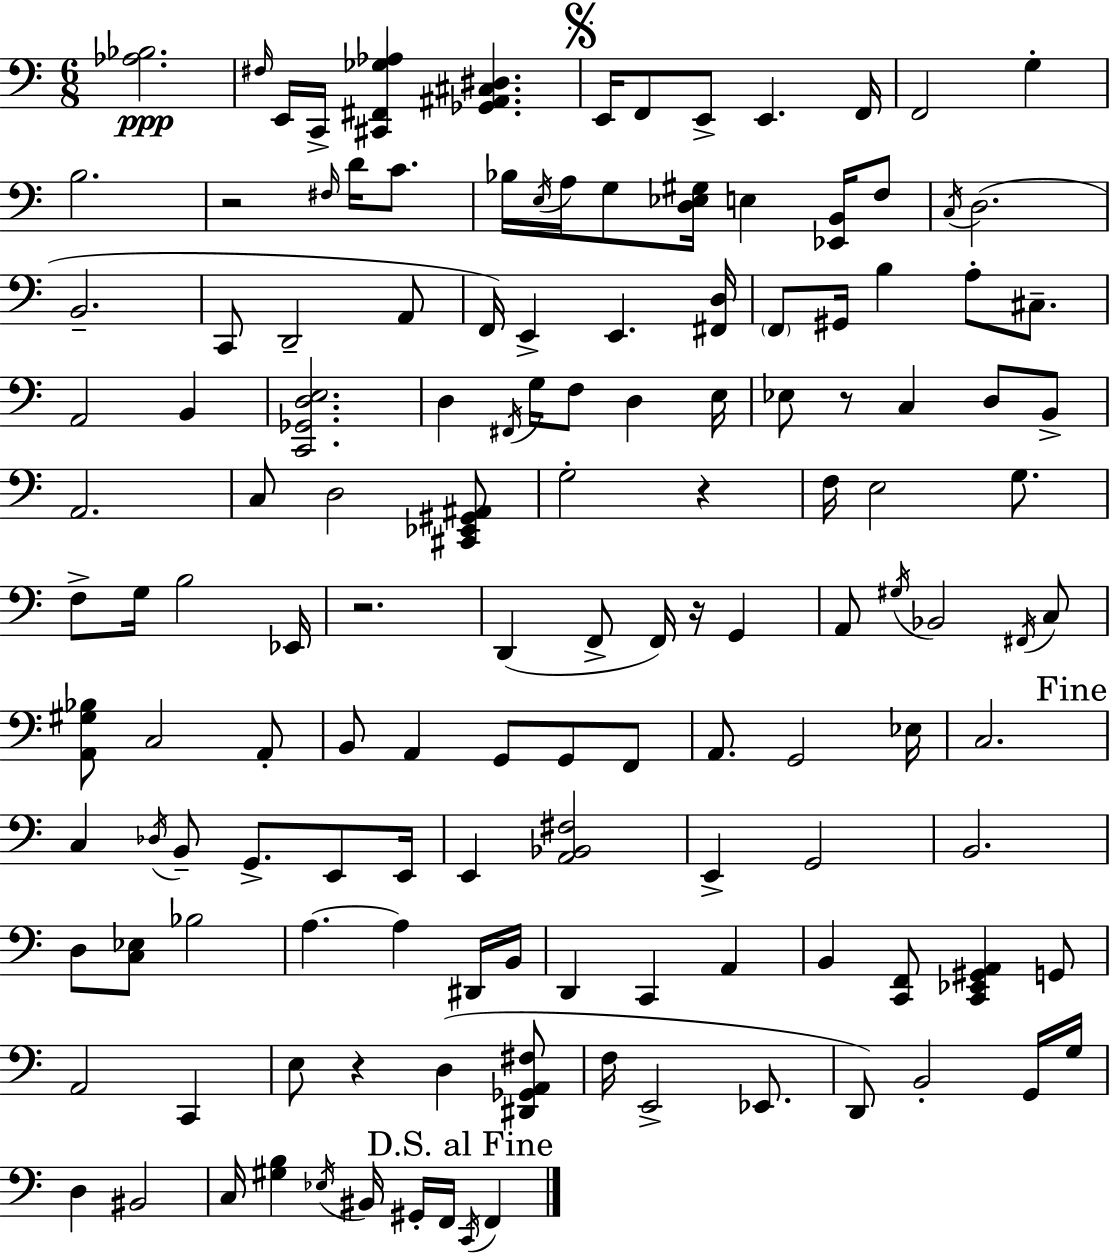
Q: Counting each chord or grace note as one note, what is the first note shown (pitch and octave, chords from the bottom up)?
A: [Ab3,Bb3]